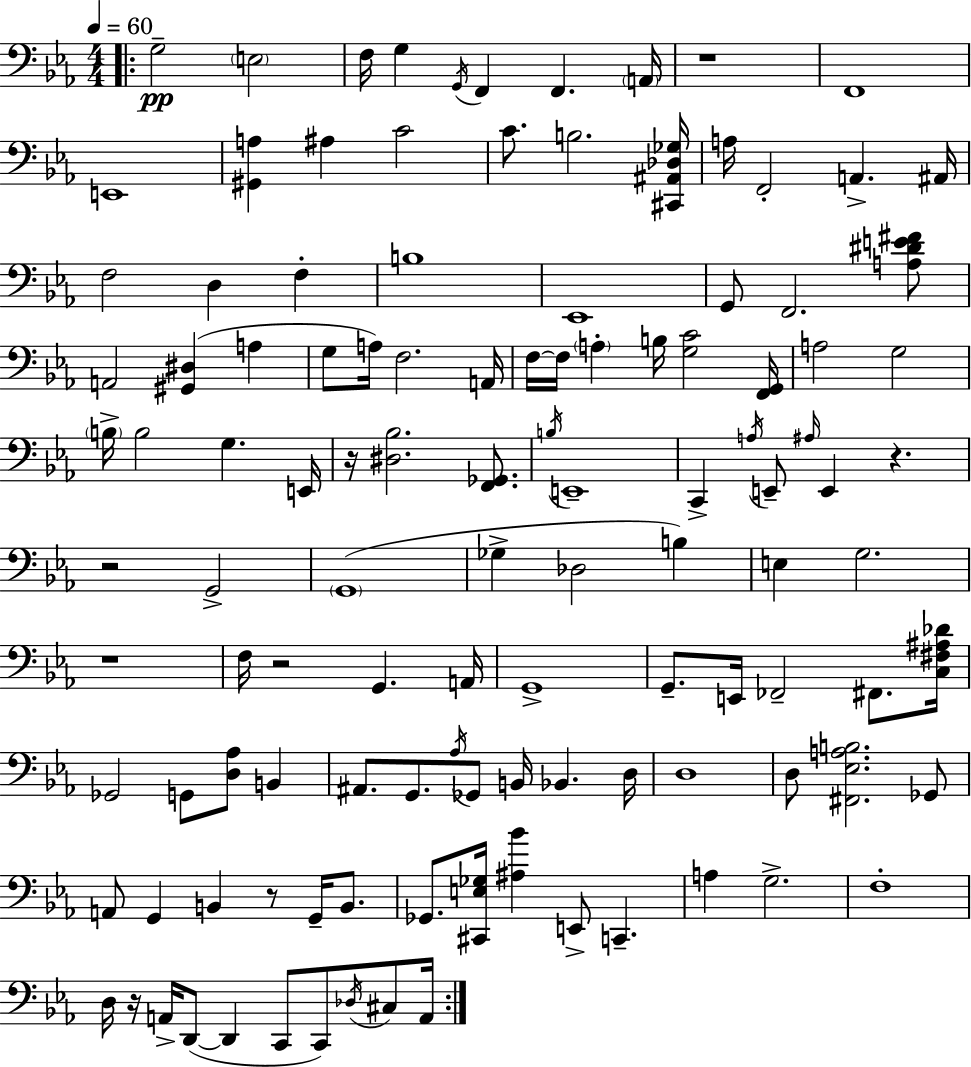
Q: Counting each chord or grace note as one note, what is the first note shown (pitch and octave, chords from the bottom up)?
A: G3